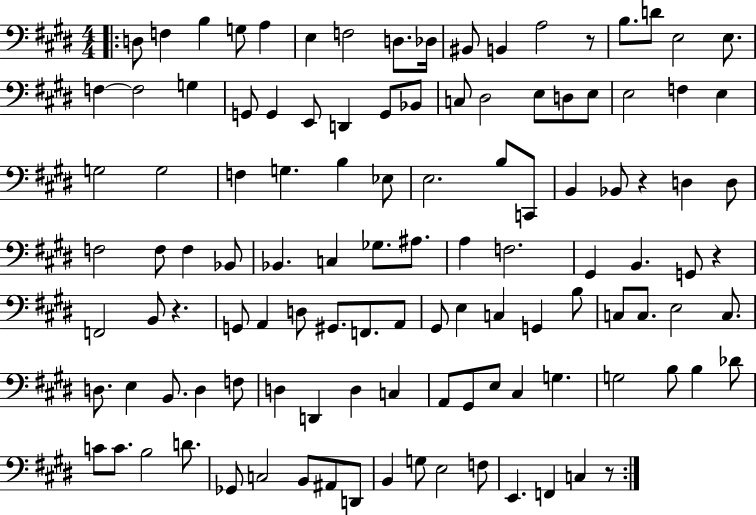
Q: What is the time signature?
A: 4/4